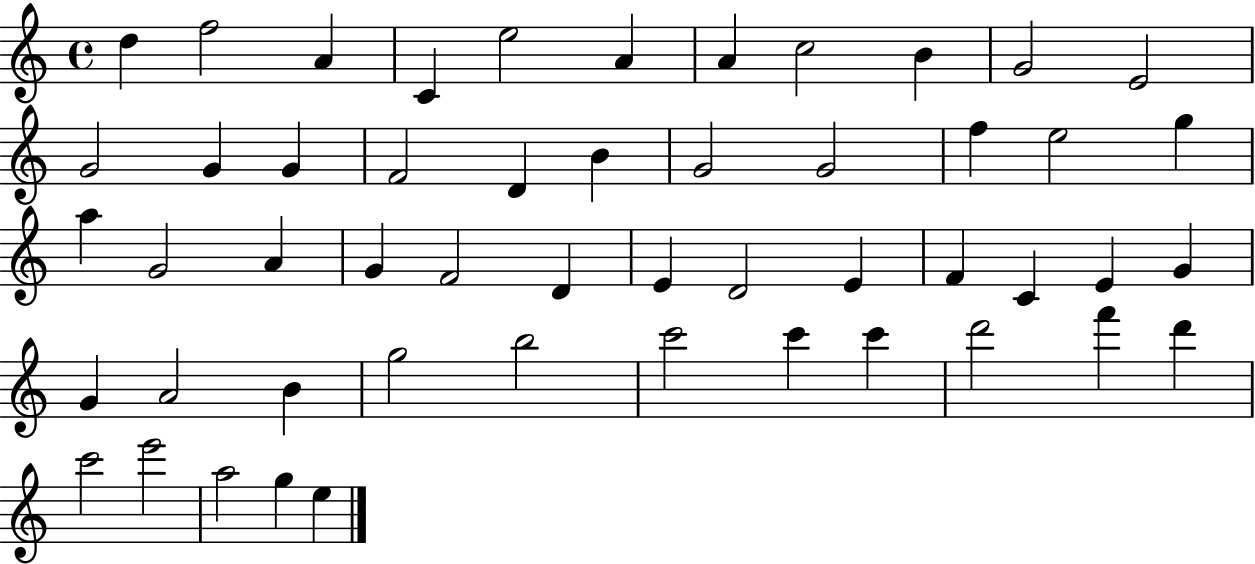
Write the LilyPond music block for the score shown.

{
  \clef treble
  \time 4/4
  \defaultTimeSignature
  \key c \major
  d''4 f''2 a'4 | c'4 e''2 a'4 | a'4 c''2 b'4 | g'2 e'2 | \break g'2 g'4 g'4 | f'2 d'4 b'4 | g'2 g'2 | f''4 e''2 g''4 | \break a''4 g'2 a'4 | g'4 f'2 d'4 | e'4 d'2 e'4 | f'4 c'4 e'4 g'4 | \break g'4 a'2 b'4 | g''2 b''2 | c'''2 c'''4 c'''4 | d'''2 f'''4 d'''4 | \break c'''2 e'''2 | a''2 g''4 e''4 | \bar "|."
}